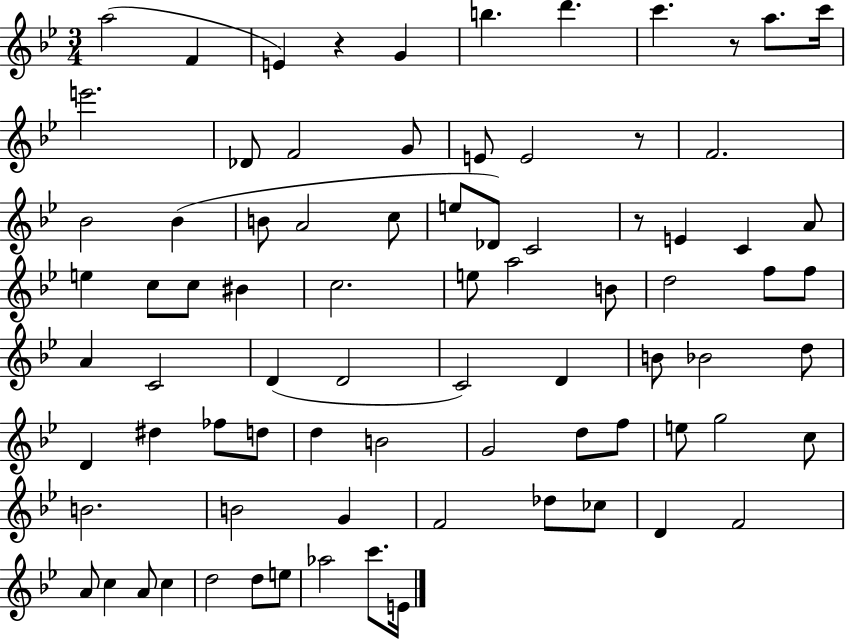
A5/h F4/q E4/q R/q G4/q B5/q. D6/q. C6/q. R/e A5/e. C6/s E6/h. Db4/e F4/h G4/e E4/e E4/h R/e F4/h. Bb4/h Bb4/q B4/e A4/h C5/e E5/e Db4/e C4/h R/e E4/q C4/q A4/e E5/q C5/e C5/e B#4/q C5/h. E5/e A5/h B4/e D5/h F5/e F5/e A4/q C4/h D4/q D4/h C4/h D4/q B4/e Bb4/h D5/e D4/q D#5/q Fb5/e D5/e D5/q B4/h G4/h D5/e F5/e E5/e G5/h C5/e B4/h. B4/h G4/q F4/h Db5/e Cb5/e D4/q F4/h A4/e C5/q A4/e C5/q D5/h D5/e E5/e Ab5/h C6/e. E4/s